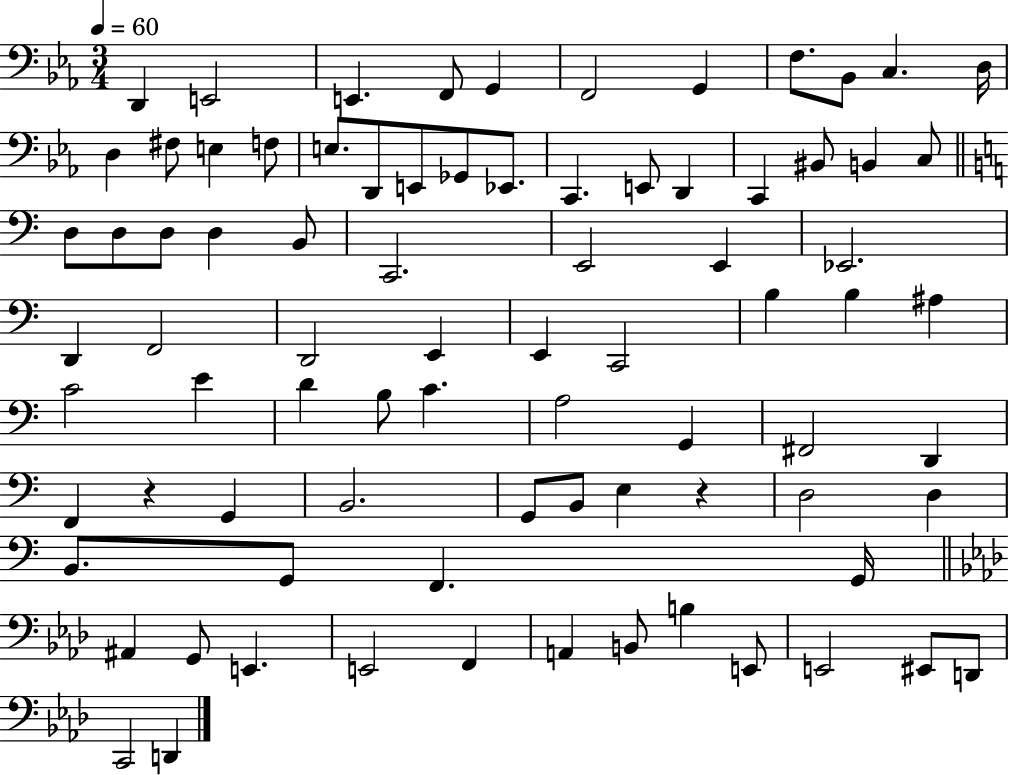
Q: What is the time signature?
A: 3/4